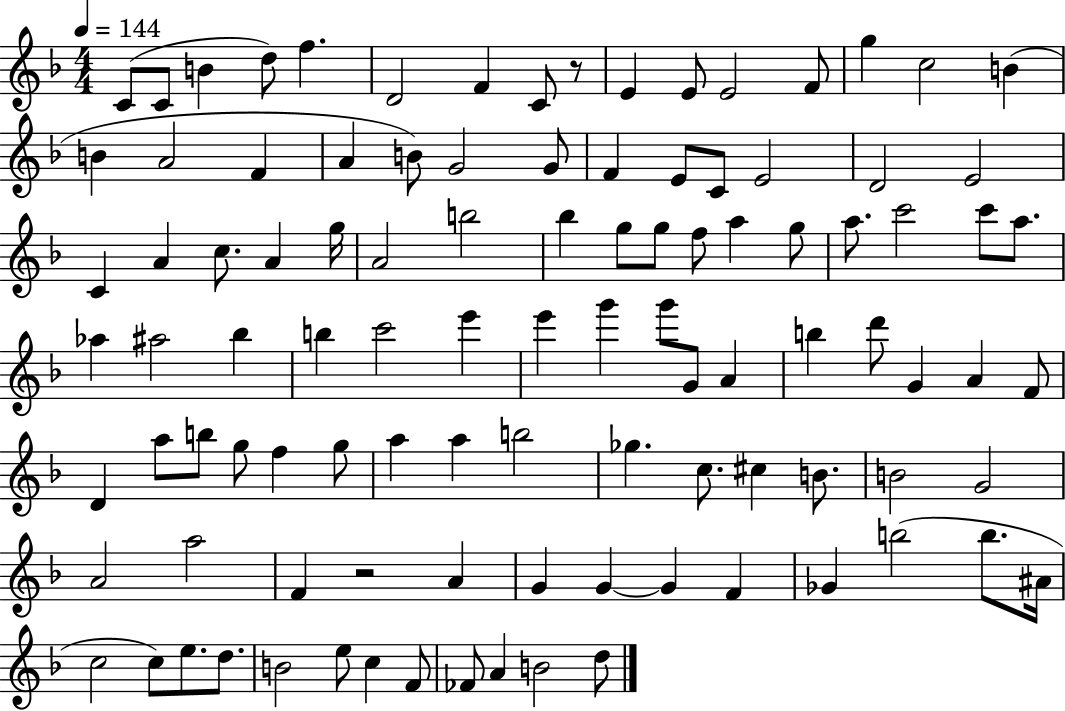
{
  \clef treble
  \numericTimeSignature
  \time 4/4
  \key f \major
  \tempo 4 = 144
  c'8( c'8 b'4 d''8) f''4. | d'2 f'4 c'8 r8 | e'4 e'8 e'2 f'8 | g''4 c''2 b'4( | \break b'4 a'2 f'4 | a'4 b'8) g'2 g'8 | f'4 e'8 c'8 e'2 | d'2 e'2 | \break c'4 a'4 c''8. a'4 g''16 | a'2 b''2 | bes''4 g''8 g''8 f''8 a''4 g''8 | a''8. c'''2 c'''8 a''8. | \break aes''4 ais''2 bes''4 | b''4 c'''2 e'''4 | e'''4 g'''4 g'''8 g'8 a'4 | b''4 d'''8 g'4 a'4 f'8 | \break d'4 a''8 b''8 g''8 f''4 g''8 | a''4 a''4 b''2 | ges''4. c''8. cis''4 b'8. | b'2 g'2 | \break a'2 a''2 | f'4 r2 a'4 | g'4 g'4~ g'4 f'4 | ges'4 b''2( b''8. ais'16 | \break c''2 c''8) e''8. d''8. | b'2 e''8 c''4 f'8 | fes'8 a'4 b'2 d''8 | \bar "|."
}